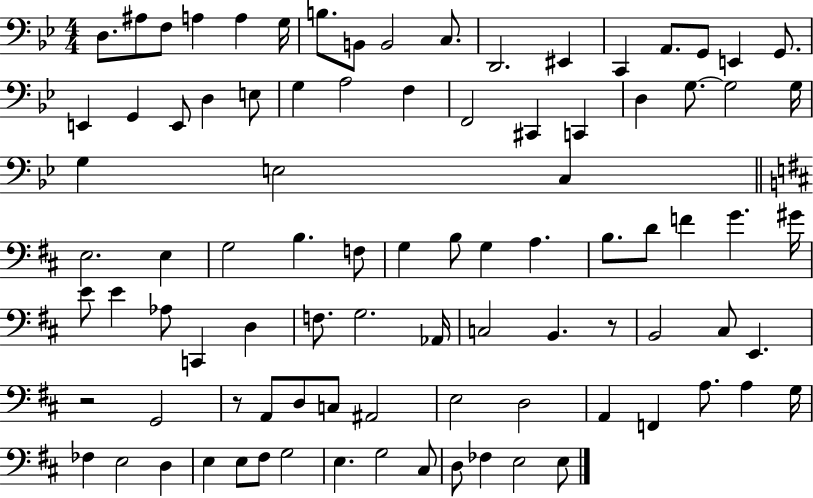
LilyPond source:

{
  \clef bass
  \numericTimeSignature
  \time 4/4
  \key bes \major
  d8. ais8 f8 a4 a4 g16 | b8. b,8 b,2 c8. | d,2. eis,4 | c,4 a,8. g,8 e,4 g,8. | \break e,4 g,4 e,8 d4 e8 | g4 a2 f4 | f,2 cis,4 c,4 | d4 g8.~ g2 g16 | \break g4 e2 c4 | \bar "||" \break \key d \major e2. e4 | g2 b4. f8 | g4 b8 g4 a4. | b8. d'8 f'4 g'4. gis'16 | \break e'8 e'4 aes8 c,4 d4 | f8. g2. aes,16 | c2 b,4. r8 | b,2 cis8 e,4. | \break r2 g,2 | r8 a,8 d8 c8 ais,2 | e2 d2 | a,4 f,4 a8. a4 g16 | \break fes4 e2 d4 | e4 e8 fis8 g2 | e4. g2 cis8 | d8 fes4 e2 e8 | \break \bar "|."
}